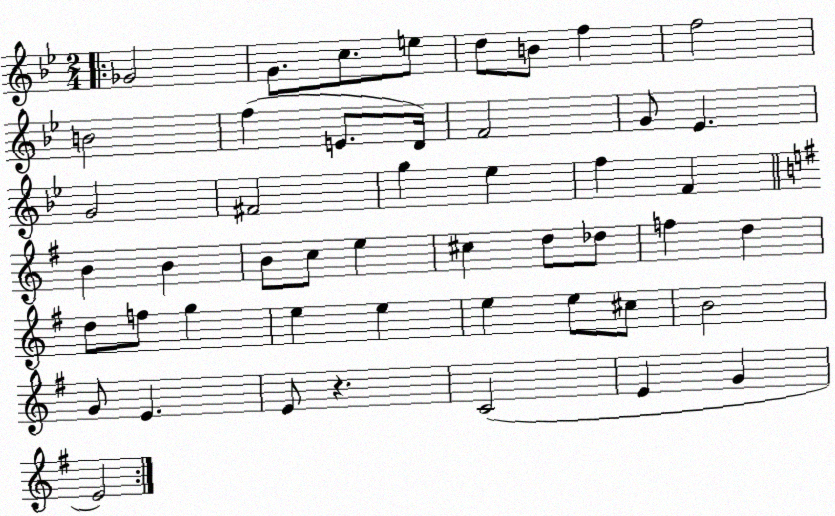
X:1
T:
M:2/4
L:1/8
K:Bb
|: _G4 | G3/2 c3/2 =e | d =B f2 | f4 |
=B4 | (f2 =E3/2 D/2) | F4 | G E3 |
G4 | ^F4 | g2 e2 | f2 F2 ||
K:G
B2 B2 | B c e2 | ^c2 d _d | =f2 d2 |
d =f g2 | e2 e2 | e2 e ^c | B4 |
G E3 | E z3 | (C4 | E2 G2 |
E4) :|